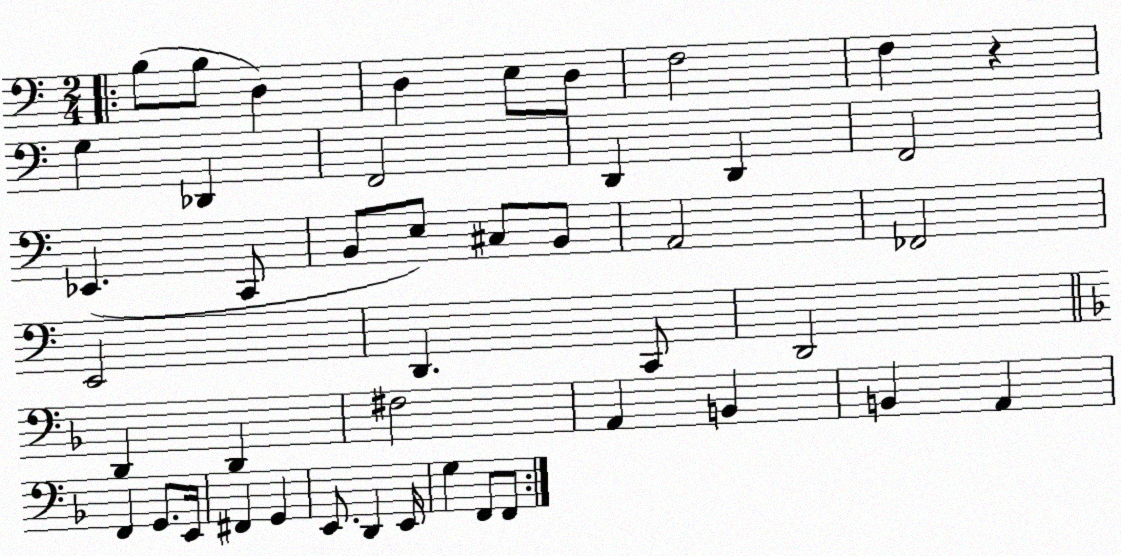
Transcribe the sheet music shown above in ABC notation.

X:1
T:
M:2/4
L:1/8
K:C clef=bass
|: (B, B, D,2) | D,2 E, D, | F,4 | F,2 z2 |
G,2 _D,,2 | F,,4 | D,,2 D,,2 | F,,4 |
(_E,,3 C,, | B,, E,) ^C, B,, | A,,4 | _F,,4 |
E,,4 | D,,3 C,, | D,,4 ||
K:Dm clef=bass
D,,2 D,,2 | ^F,4 | A,,2 =B,,2 | =B,,2 A,,2 |
F,,2 G,,3/2 E,,/2 | ^F,,2 G,,2 | E,,3/2 D,,2 E,,/2 | G,2 F,, F,, :|